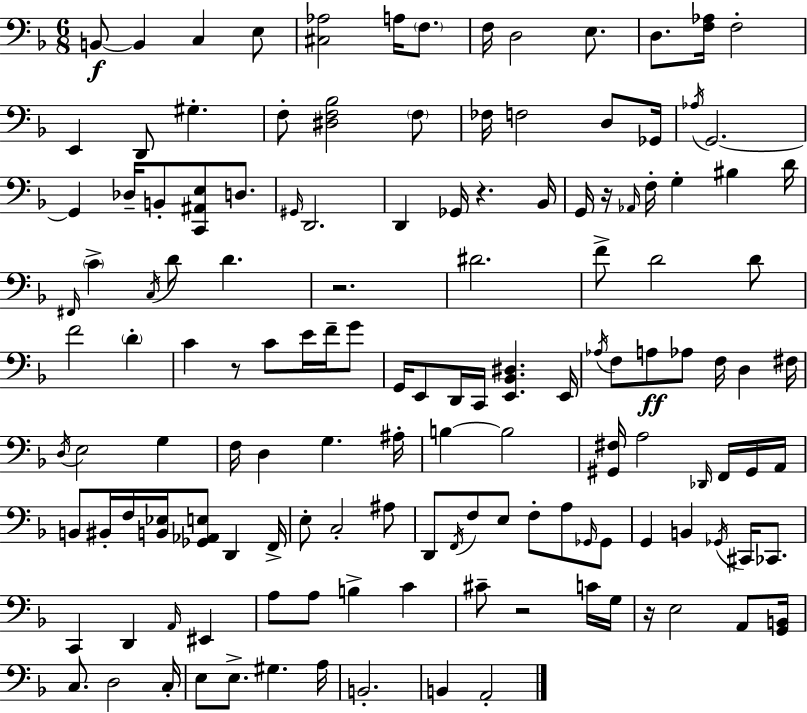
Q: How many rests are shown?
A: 6